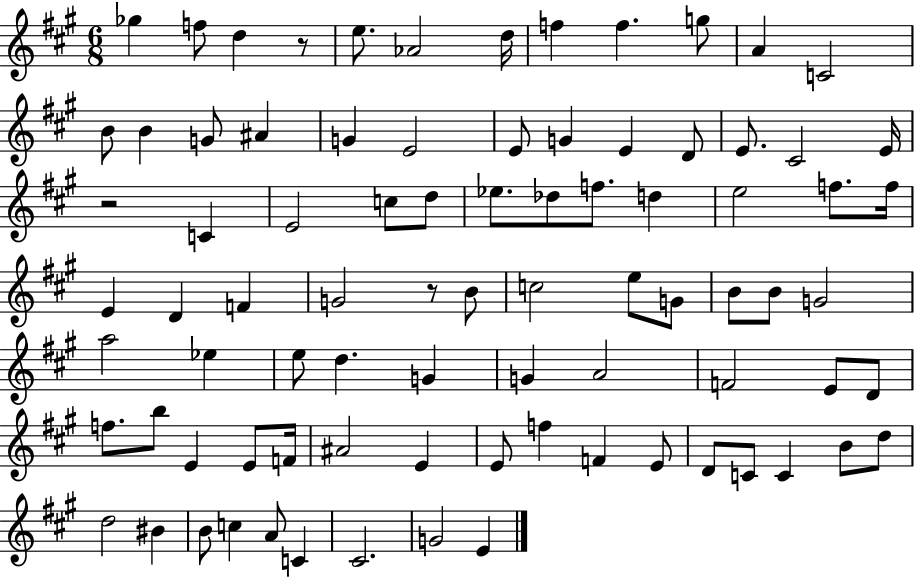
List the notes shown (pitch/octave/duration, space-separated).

Gb5/q F5/e D5/q R/e E5/e. Ab4/h D5/s F5/q F5/q. G5/e A4/q C4/h B4/e B4/q G4/e A#4/q G4/q E4/h E4/e G4/q E4/q D4/e E4/e. C#4/h E4/s R/h C4/q E4/h C5/e D5/e Eb5/e. Db5/e F5/e. D5/q E5/h F5/e. F5/s E4/q D4/q F4/q G4/h R/e B4/e C5/h E5/e G4/e B4/e B4/e G4/h A5/h Eb5/q E5/e D5/q. G4/q G4/q A4/h F4/h E4/e D4/e F5/e. B5/e E4/q E4/e F4/s A#4/h E4/q E4/e F5/q F4/q E4/e D4/e C4/e C4/q B4/e D5/e D5/h B#4/q B4/e C5/q A4/e C4/q C#4/h. G4/h E4/q